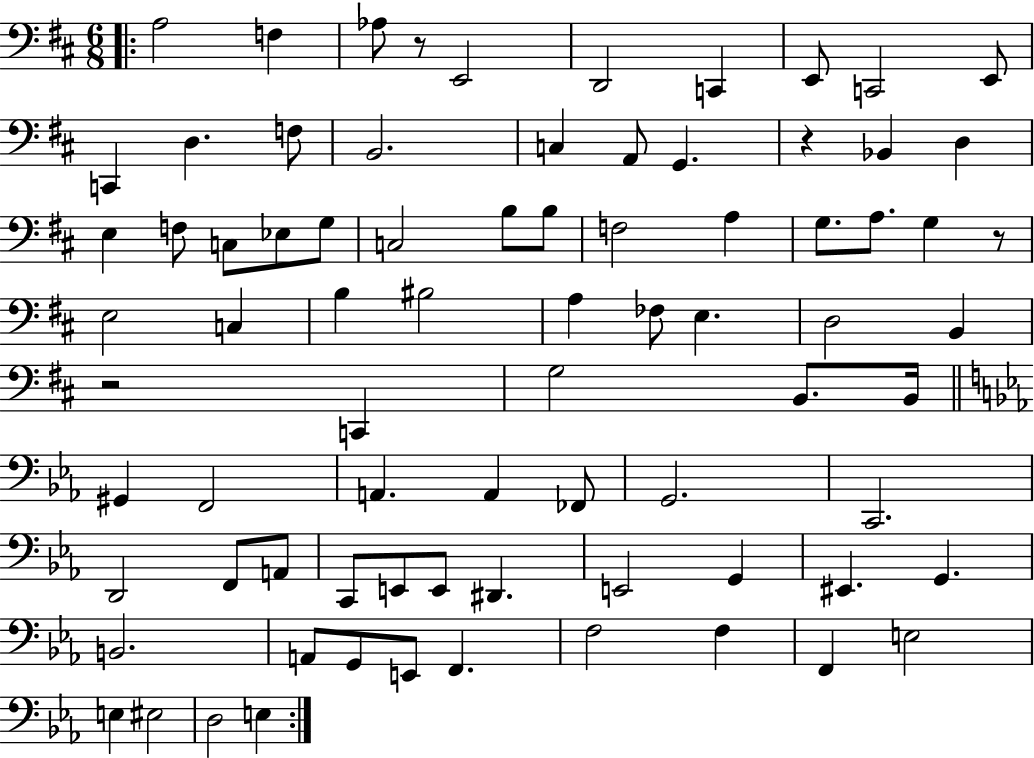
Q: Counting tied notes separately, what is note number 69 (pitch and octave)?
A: F3